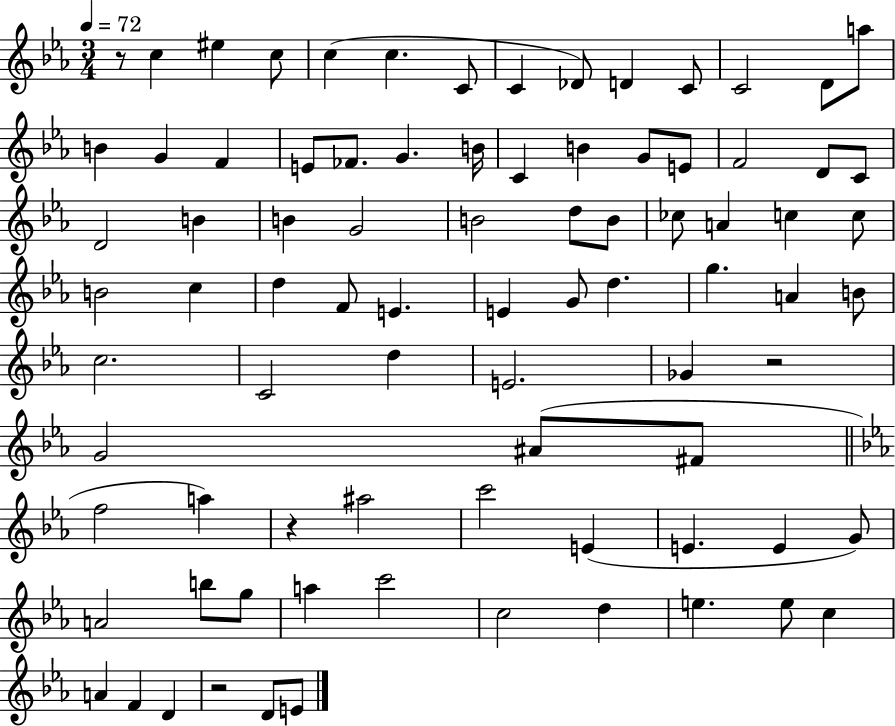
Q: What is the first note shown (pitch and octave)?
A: C5